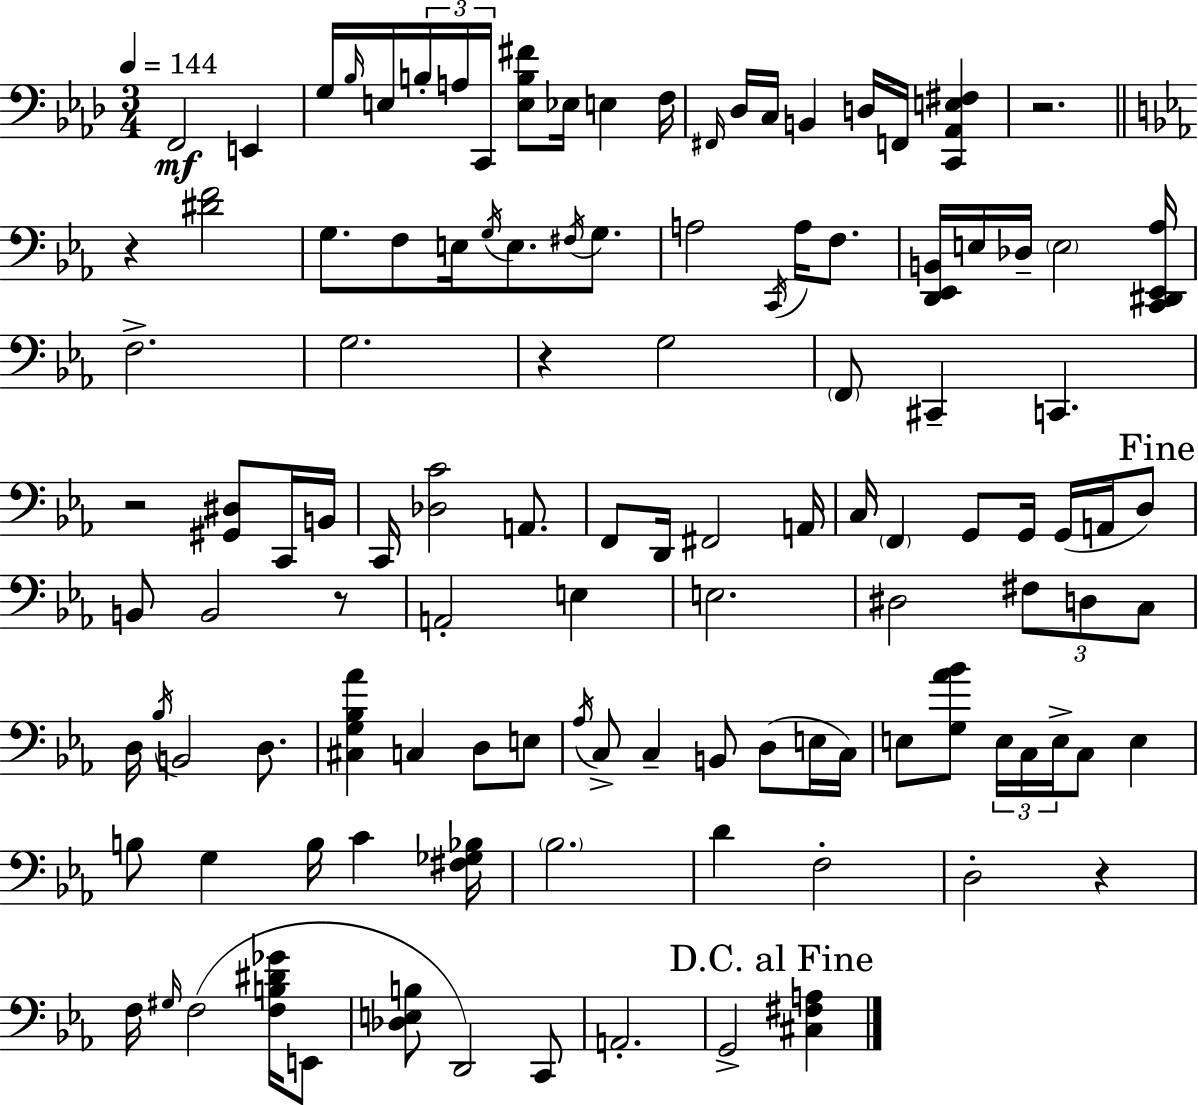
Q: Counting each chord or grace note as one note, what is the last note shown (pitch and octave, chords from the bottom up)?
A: [C#3,F#3,A3]